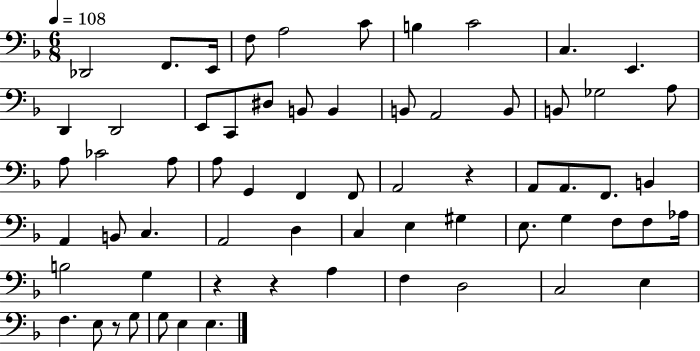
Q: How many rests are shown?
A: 4